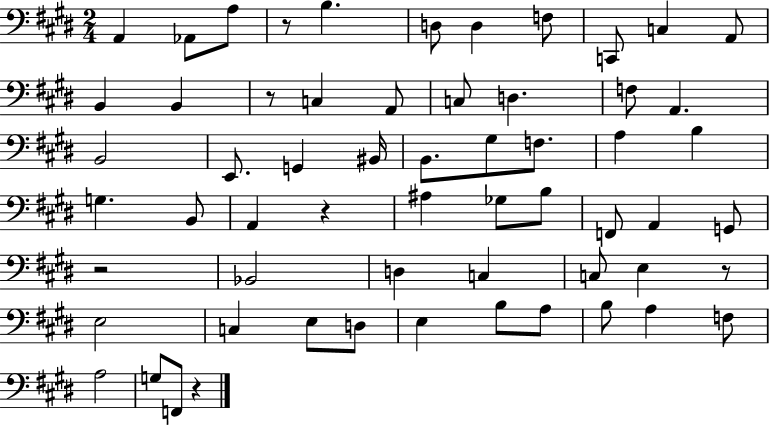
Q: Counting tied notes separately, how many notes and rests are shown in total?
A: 60